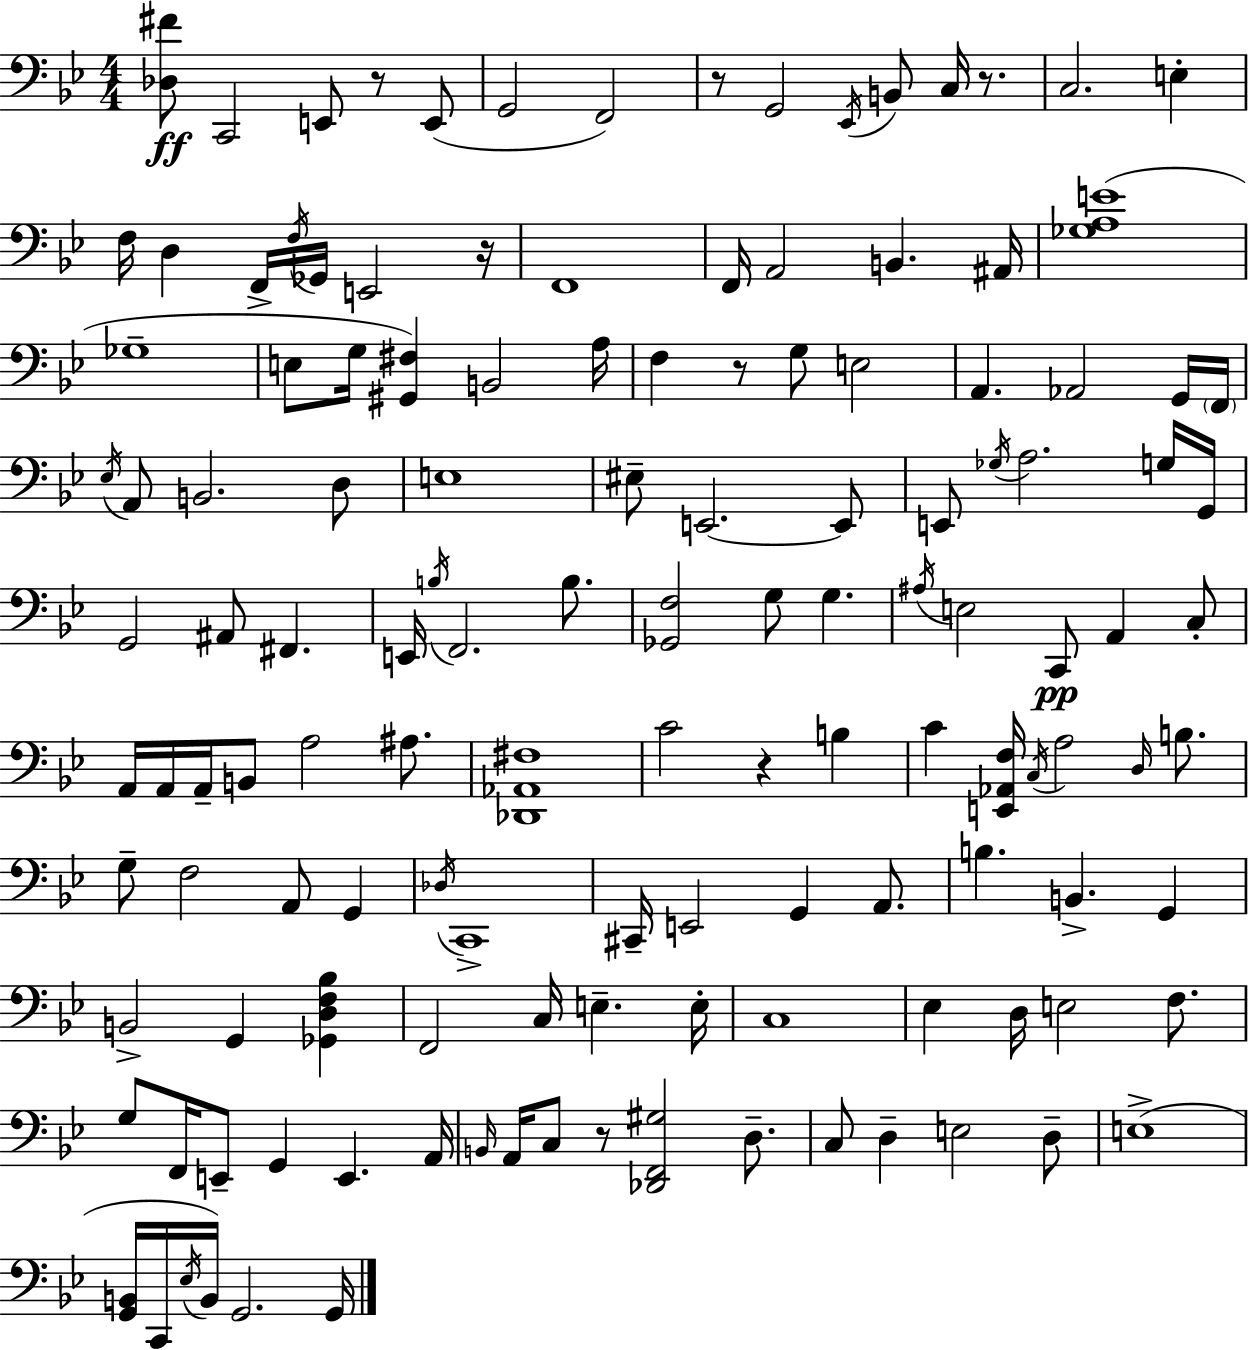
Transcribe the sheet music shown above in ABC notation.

X:1
T:
M:4/4
L:1/8
K:Gm clef=bass
!ff![_D,^F] C,,4 =E,, z (=E,, | G,,4 F,,4) | z G,,4 {/E,,/2} =B,, C,/2 z3/2 | C,6 .=E,2 |
F,/2 D,2 !accent!F,,/2 {/F,/2} _G,,/2 =E,,4 z/2 | F,,8 | F,,/2 A,,4 =B,,3 ^A,,/2 | ([_G,A,=E]8 |
!tenuto!_G,8 | =E, G,/2 [^G,,^F,]2) =B,,4 A,/2 | F,2 z G, =E,4 | A,,3 _A,,4 G,,/2 F,,/2 |
{/E,/2} A,, =B,,6 D, | =E,8 | !tenuto!^E, =E,,6- =E,, | =E,, {/_G,/2} A,6 =G,/2 =G,,/2 |
G,,4 ^A,, ^F,,3 | =E,,/2 {/=B,/2} F,,6 =B,3/2 | [_G,,F,]4 =G, =G,3 | {/^A,/2} =E,4 !pp!C,, =A,,2 .C, |
A,,/2 A,,/2 !tenuto!A,,/2 =B,, A,4 ^A,3/2 | [_D,,_A,,^F,]8 | C4 z2 =B,2 | C2 [=E,,_A,,F,]/2 {/C,/2} =A,4 {D,/2} =B,3/2 |
!tenuto!G, F,4 A,, G,,2 | {/_D,/2} !accent!C,,8 | !tenuto!^C,,/2 =E,,4 G,,2 A,,3/2 | =B,3 !accent!=B,,3 G,,2 |
!accent!=B,,4 G,,2 [_G,,D,F,_B,]2 | F,,4 C,/2 !tenuto!=E,3 .=E,/2 | C,8 | E,2 D,/2 =E,4 F,3/2 |
G, F,,/2 !tenuto!=E,, G,,2 =E,,3 A,,/2 | {=B,,/2} A,,/2 C, z [_D,,F,,^G,]4 !tenuto!=D,3/2 | C, !tenuto!D,2 =E,4 !tenuto!D, | (!accent!=E,8 |
[G,,=B,,]/2 C,,/2 {/E,/2} =B,,/2) G,,6 G,,/2 |]